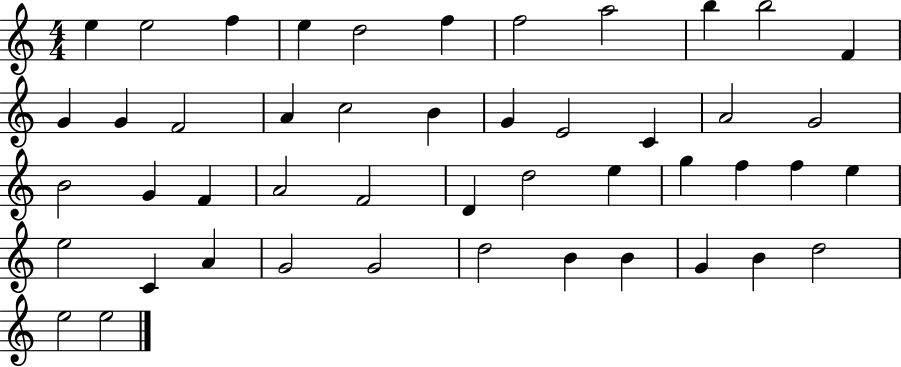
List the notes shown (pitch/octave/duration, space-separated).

E5/q E5/h F5/q E5/q D5/h F5/q F5/h A5/h B5/q B5/h F4/q G4/q G4/q F4/h A4/q C5/h B4/q G4/q E4/h C4/q A4/h G4/h B4/h G4/q F4/q A4/h F4/h D4/q D5/h E5/q G5/q F5/q F5/q E5/q E5/h C4/q A4/q G4/h G4/h D5/h B4/q B4/q G4/q B4/q D5/h E5/h E5/h